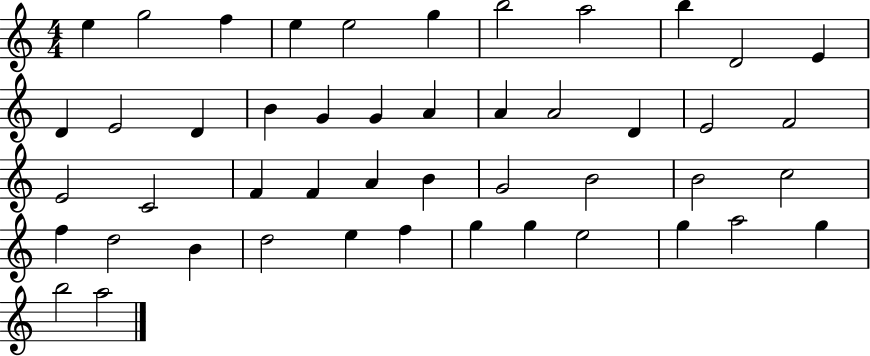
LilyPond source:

{
  \clef treble
  \numericTimeSignature
  \time 4/4
  \key c \major
  e''4 g''2 f''4 | e''4 e''2 g''4 | b''2 a''2 | b''4 d'2 e'4 | \break d'4 e'2 d'4 | b'4 g'4 g'4 a'4 | a'4 a'2 d'4 | e'2 f'2 | \break e'2 c'2 | f'4 f'4 a'4 b'4 | g'2 b'2 | b'2 c''2 | \break f''4 d''2 b'4 | d''2 e''4 f''4 | g''4 g''4 e''2 | g''4 a''2 g''4 | \break b''2 a''2 | \bar "|."
}